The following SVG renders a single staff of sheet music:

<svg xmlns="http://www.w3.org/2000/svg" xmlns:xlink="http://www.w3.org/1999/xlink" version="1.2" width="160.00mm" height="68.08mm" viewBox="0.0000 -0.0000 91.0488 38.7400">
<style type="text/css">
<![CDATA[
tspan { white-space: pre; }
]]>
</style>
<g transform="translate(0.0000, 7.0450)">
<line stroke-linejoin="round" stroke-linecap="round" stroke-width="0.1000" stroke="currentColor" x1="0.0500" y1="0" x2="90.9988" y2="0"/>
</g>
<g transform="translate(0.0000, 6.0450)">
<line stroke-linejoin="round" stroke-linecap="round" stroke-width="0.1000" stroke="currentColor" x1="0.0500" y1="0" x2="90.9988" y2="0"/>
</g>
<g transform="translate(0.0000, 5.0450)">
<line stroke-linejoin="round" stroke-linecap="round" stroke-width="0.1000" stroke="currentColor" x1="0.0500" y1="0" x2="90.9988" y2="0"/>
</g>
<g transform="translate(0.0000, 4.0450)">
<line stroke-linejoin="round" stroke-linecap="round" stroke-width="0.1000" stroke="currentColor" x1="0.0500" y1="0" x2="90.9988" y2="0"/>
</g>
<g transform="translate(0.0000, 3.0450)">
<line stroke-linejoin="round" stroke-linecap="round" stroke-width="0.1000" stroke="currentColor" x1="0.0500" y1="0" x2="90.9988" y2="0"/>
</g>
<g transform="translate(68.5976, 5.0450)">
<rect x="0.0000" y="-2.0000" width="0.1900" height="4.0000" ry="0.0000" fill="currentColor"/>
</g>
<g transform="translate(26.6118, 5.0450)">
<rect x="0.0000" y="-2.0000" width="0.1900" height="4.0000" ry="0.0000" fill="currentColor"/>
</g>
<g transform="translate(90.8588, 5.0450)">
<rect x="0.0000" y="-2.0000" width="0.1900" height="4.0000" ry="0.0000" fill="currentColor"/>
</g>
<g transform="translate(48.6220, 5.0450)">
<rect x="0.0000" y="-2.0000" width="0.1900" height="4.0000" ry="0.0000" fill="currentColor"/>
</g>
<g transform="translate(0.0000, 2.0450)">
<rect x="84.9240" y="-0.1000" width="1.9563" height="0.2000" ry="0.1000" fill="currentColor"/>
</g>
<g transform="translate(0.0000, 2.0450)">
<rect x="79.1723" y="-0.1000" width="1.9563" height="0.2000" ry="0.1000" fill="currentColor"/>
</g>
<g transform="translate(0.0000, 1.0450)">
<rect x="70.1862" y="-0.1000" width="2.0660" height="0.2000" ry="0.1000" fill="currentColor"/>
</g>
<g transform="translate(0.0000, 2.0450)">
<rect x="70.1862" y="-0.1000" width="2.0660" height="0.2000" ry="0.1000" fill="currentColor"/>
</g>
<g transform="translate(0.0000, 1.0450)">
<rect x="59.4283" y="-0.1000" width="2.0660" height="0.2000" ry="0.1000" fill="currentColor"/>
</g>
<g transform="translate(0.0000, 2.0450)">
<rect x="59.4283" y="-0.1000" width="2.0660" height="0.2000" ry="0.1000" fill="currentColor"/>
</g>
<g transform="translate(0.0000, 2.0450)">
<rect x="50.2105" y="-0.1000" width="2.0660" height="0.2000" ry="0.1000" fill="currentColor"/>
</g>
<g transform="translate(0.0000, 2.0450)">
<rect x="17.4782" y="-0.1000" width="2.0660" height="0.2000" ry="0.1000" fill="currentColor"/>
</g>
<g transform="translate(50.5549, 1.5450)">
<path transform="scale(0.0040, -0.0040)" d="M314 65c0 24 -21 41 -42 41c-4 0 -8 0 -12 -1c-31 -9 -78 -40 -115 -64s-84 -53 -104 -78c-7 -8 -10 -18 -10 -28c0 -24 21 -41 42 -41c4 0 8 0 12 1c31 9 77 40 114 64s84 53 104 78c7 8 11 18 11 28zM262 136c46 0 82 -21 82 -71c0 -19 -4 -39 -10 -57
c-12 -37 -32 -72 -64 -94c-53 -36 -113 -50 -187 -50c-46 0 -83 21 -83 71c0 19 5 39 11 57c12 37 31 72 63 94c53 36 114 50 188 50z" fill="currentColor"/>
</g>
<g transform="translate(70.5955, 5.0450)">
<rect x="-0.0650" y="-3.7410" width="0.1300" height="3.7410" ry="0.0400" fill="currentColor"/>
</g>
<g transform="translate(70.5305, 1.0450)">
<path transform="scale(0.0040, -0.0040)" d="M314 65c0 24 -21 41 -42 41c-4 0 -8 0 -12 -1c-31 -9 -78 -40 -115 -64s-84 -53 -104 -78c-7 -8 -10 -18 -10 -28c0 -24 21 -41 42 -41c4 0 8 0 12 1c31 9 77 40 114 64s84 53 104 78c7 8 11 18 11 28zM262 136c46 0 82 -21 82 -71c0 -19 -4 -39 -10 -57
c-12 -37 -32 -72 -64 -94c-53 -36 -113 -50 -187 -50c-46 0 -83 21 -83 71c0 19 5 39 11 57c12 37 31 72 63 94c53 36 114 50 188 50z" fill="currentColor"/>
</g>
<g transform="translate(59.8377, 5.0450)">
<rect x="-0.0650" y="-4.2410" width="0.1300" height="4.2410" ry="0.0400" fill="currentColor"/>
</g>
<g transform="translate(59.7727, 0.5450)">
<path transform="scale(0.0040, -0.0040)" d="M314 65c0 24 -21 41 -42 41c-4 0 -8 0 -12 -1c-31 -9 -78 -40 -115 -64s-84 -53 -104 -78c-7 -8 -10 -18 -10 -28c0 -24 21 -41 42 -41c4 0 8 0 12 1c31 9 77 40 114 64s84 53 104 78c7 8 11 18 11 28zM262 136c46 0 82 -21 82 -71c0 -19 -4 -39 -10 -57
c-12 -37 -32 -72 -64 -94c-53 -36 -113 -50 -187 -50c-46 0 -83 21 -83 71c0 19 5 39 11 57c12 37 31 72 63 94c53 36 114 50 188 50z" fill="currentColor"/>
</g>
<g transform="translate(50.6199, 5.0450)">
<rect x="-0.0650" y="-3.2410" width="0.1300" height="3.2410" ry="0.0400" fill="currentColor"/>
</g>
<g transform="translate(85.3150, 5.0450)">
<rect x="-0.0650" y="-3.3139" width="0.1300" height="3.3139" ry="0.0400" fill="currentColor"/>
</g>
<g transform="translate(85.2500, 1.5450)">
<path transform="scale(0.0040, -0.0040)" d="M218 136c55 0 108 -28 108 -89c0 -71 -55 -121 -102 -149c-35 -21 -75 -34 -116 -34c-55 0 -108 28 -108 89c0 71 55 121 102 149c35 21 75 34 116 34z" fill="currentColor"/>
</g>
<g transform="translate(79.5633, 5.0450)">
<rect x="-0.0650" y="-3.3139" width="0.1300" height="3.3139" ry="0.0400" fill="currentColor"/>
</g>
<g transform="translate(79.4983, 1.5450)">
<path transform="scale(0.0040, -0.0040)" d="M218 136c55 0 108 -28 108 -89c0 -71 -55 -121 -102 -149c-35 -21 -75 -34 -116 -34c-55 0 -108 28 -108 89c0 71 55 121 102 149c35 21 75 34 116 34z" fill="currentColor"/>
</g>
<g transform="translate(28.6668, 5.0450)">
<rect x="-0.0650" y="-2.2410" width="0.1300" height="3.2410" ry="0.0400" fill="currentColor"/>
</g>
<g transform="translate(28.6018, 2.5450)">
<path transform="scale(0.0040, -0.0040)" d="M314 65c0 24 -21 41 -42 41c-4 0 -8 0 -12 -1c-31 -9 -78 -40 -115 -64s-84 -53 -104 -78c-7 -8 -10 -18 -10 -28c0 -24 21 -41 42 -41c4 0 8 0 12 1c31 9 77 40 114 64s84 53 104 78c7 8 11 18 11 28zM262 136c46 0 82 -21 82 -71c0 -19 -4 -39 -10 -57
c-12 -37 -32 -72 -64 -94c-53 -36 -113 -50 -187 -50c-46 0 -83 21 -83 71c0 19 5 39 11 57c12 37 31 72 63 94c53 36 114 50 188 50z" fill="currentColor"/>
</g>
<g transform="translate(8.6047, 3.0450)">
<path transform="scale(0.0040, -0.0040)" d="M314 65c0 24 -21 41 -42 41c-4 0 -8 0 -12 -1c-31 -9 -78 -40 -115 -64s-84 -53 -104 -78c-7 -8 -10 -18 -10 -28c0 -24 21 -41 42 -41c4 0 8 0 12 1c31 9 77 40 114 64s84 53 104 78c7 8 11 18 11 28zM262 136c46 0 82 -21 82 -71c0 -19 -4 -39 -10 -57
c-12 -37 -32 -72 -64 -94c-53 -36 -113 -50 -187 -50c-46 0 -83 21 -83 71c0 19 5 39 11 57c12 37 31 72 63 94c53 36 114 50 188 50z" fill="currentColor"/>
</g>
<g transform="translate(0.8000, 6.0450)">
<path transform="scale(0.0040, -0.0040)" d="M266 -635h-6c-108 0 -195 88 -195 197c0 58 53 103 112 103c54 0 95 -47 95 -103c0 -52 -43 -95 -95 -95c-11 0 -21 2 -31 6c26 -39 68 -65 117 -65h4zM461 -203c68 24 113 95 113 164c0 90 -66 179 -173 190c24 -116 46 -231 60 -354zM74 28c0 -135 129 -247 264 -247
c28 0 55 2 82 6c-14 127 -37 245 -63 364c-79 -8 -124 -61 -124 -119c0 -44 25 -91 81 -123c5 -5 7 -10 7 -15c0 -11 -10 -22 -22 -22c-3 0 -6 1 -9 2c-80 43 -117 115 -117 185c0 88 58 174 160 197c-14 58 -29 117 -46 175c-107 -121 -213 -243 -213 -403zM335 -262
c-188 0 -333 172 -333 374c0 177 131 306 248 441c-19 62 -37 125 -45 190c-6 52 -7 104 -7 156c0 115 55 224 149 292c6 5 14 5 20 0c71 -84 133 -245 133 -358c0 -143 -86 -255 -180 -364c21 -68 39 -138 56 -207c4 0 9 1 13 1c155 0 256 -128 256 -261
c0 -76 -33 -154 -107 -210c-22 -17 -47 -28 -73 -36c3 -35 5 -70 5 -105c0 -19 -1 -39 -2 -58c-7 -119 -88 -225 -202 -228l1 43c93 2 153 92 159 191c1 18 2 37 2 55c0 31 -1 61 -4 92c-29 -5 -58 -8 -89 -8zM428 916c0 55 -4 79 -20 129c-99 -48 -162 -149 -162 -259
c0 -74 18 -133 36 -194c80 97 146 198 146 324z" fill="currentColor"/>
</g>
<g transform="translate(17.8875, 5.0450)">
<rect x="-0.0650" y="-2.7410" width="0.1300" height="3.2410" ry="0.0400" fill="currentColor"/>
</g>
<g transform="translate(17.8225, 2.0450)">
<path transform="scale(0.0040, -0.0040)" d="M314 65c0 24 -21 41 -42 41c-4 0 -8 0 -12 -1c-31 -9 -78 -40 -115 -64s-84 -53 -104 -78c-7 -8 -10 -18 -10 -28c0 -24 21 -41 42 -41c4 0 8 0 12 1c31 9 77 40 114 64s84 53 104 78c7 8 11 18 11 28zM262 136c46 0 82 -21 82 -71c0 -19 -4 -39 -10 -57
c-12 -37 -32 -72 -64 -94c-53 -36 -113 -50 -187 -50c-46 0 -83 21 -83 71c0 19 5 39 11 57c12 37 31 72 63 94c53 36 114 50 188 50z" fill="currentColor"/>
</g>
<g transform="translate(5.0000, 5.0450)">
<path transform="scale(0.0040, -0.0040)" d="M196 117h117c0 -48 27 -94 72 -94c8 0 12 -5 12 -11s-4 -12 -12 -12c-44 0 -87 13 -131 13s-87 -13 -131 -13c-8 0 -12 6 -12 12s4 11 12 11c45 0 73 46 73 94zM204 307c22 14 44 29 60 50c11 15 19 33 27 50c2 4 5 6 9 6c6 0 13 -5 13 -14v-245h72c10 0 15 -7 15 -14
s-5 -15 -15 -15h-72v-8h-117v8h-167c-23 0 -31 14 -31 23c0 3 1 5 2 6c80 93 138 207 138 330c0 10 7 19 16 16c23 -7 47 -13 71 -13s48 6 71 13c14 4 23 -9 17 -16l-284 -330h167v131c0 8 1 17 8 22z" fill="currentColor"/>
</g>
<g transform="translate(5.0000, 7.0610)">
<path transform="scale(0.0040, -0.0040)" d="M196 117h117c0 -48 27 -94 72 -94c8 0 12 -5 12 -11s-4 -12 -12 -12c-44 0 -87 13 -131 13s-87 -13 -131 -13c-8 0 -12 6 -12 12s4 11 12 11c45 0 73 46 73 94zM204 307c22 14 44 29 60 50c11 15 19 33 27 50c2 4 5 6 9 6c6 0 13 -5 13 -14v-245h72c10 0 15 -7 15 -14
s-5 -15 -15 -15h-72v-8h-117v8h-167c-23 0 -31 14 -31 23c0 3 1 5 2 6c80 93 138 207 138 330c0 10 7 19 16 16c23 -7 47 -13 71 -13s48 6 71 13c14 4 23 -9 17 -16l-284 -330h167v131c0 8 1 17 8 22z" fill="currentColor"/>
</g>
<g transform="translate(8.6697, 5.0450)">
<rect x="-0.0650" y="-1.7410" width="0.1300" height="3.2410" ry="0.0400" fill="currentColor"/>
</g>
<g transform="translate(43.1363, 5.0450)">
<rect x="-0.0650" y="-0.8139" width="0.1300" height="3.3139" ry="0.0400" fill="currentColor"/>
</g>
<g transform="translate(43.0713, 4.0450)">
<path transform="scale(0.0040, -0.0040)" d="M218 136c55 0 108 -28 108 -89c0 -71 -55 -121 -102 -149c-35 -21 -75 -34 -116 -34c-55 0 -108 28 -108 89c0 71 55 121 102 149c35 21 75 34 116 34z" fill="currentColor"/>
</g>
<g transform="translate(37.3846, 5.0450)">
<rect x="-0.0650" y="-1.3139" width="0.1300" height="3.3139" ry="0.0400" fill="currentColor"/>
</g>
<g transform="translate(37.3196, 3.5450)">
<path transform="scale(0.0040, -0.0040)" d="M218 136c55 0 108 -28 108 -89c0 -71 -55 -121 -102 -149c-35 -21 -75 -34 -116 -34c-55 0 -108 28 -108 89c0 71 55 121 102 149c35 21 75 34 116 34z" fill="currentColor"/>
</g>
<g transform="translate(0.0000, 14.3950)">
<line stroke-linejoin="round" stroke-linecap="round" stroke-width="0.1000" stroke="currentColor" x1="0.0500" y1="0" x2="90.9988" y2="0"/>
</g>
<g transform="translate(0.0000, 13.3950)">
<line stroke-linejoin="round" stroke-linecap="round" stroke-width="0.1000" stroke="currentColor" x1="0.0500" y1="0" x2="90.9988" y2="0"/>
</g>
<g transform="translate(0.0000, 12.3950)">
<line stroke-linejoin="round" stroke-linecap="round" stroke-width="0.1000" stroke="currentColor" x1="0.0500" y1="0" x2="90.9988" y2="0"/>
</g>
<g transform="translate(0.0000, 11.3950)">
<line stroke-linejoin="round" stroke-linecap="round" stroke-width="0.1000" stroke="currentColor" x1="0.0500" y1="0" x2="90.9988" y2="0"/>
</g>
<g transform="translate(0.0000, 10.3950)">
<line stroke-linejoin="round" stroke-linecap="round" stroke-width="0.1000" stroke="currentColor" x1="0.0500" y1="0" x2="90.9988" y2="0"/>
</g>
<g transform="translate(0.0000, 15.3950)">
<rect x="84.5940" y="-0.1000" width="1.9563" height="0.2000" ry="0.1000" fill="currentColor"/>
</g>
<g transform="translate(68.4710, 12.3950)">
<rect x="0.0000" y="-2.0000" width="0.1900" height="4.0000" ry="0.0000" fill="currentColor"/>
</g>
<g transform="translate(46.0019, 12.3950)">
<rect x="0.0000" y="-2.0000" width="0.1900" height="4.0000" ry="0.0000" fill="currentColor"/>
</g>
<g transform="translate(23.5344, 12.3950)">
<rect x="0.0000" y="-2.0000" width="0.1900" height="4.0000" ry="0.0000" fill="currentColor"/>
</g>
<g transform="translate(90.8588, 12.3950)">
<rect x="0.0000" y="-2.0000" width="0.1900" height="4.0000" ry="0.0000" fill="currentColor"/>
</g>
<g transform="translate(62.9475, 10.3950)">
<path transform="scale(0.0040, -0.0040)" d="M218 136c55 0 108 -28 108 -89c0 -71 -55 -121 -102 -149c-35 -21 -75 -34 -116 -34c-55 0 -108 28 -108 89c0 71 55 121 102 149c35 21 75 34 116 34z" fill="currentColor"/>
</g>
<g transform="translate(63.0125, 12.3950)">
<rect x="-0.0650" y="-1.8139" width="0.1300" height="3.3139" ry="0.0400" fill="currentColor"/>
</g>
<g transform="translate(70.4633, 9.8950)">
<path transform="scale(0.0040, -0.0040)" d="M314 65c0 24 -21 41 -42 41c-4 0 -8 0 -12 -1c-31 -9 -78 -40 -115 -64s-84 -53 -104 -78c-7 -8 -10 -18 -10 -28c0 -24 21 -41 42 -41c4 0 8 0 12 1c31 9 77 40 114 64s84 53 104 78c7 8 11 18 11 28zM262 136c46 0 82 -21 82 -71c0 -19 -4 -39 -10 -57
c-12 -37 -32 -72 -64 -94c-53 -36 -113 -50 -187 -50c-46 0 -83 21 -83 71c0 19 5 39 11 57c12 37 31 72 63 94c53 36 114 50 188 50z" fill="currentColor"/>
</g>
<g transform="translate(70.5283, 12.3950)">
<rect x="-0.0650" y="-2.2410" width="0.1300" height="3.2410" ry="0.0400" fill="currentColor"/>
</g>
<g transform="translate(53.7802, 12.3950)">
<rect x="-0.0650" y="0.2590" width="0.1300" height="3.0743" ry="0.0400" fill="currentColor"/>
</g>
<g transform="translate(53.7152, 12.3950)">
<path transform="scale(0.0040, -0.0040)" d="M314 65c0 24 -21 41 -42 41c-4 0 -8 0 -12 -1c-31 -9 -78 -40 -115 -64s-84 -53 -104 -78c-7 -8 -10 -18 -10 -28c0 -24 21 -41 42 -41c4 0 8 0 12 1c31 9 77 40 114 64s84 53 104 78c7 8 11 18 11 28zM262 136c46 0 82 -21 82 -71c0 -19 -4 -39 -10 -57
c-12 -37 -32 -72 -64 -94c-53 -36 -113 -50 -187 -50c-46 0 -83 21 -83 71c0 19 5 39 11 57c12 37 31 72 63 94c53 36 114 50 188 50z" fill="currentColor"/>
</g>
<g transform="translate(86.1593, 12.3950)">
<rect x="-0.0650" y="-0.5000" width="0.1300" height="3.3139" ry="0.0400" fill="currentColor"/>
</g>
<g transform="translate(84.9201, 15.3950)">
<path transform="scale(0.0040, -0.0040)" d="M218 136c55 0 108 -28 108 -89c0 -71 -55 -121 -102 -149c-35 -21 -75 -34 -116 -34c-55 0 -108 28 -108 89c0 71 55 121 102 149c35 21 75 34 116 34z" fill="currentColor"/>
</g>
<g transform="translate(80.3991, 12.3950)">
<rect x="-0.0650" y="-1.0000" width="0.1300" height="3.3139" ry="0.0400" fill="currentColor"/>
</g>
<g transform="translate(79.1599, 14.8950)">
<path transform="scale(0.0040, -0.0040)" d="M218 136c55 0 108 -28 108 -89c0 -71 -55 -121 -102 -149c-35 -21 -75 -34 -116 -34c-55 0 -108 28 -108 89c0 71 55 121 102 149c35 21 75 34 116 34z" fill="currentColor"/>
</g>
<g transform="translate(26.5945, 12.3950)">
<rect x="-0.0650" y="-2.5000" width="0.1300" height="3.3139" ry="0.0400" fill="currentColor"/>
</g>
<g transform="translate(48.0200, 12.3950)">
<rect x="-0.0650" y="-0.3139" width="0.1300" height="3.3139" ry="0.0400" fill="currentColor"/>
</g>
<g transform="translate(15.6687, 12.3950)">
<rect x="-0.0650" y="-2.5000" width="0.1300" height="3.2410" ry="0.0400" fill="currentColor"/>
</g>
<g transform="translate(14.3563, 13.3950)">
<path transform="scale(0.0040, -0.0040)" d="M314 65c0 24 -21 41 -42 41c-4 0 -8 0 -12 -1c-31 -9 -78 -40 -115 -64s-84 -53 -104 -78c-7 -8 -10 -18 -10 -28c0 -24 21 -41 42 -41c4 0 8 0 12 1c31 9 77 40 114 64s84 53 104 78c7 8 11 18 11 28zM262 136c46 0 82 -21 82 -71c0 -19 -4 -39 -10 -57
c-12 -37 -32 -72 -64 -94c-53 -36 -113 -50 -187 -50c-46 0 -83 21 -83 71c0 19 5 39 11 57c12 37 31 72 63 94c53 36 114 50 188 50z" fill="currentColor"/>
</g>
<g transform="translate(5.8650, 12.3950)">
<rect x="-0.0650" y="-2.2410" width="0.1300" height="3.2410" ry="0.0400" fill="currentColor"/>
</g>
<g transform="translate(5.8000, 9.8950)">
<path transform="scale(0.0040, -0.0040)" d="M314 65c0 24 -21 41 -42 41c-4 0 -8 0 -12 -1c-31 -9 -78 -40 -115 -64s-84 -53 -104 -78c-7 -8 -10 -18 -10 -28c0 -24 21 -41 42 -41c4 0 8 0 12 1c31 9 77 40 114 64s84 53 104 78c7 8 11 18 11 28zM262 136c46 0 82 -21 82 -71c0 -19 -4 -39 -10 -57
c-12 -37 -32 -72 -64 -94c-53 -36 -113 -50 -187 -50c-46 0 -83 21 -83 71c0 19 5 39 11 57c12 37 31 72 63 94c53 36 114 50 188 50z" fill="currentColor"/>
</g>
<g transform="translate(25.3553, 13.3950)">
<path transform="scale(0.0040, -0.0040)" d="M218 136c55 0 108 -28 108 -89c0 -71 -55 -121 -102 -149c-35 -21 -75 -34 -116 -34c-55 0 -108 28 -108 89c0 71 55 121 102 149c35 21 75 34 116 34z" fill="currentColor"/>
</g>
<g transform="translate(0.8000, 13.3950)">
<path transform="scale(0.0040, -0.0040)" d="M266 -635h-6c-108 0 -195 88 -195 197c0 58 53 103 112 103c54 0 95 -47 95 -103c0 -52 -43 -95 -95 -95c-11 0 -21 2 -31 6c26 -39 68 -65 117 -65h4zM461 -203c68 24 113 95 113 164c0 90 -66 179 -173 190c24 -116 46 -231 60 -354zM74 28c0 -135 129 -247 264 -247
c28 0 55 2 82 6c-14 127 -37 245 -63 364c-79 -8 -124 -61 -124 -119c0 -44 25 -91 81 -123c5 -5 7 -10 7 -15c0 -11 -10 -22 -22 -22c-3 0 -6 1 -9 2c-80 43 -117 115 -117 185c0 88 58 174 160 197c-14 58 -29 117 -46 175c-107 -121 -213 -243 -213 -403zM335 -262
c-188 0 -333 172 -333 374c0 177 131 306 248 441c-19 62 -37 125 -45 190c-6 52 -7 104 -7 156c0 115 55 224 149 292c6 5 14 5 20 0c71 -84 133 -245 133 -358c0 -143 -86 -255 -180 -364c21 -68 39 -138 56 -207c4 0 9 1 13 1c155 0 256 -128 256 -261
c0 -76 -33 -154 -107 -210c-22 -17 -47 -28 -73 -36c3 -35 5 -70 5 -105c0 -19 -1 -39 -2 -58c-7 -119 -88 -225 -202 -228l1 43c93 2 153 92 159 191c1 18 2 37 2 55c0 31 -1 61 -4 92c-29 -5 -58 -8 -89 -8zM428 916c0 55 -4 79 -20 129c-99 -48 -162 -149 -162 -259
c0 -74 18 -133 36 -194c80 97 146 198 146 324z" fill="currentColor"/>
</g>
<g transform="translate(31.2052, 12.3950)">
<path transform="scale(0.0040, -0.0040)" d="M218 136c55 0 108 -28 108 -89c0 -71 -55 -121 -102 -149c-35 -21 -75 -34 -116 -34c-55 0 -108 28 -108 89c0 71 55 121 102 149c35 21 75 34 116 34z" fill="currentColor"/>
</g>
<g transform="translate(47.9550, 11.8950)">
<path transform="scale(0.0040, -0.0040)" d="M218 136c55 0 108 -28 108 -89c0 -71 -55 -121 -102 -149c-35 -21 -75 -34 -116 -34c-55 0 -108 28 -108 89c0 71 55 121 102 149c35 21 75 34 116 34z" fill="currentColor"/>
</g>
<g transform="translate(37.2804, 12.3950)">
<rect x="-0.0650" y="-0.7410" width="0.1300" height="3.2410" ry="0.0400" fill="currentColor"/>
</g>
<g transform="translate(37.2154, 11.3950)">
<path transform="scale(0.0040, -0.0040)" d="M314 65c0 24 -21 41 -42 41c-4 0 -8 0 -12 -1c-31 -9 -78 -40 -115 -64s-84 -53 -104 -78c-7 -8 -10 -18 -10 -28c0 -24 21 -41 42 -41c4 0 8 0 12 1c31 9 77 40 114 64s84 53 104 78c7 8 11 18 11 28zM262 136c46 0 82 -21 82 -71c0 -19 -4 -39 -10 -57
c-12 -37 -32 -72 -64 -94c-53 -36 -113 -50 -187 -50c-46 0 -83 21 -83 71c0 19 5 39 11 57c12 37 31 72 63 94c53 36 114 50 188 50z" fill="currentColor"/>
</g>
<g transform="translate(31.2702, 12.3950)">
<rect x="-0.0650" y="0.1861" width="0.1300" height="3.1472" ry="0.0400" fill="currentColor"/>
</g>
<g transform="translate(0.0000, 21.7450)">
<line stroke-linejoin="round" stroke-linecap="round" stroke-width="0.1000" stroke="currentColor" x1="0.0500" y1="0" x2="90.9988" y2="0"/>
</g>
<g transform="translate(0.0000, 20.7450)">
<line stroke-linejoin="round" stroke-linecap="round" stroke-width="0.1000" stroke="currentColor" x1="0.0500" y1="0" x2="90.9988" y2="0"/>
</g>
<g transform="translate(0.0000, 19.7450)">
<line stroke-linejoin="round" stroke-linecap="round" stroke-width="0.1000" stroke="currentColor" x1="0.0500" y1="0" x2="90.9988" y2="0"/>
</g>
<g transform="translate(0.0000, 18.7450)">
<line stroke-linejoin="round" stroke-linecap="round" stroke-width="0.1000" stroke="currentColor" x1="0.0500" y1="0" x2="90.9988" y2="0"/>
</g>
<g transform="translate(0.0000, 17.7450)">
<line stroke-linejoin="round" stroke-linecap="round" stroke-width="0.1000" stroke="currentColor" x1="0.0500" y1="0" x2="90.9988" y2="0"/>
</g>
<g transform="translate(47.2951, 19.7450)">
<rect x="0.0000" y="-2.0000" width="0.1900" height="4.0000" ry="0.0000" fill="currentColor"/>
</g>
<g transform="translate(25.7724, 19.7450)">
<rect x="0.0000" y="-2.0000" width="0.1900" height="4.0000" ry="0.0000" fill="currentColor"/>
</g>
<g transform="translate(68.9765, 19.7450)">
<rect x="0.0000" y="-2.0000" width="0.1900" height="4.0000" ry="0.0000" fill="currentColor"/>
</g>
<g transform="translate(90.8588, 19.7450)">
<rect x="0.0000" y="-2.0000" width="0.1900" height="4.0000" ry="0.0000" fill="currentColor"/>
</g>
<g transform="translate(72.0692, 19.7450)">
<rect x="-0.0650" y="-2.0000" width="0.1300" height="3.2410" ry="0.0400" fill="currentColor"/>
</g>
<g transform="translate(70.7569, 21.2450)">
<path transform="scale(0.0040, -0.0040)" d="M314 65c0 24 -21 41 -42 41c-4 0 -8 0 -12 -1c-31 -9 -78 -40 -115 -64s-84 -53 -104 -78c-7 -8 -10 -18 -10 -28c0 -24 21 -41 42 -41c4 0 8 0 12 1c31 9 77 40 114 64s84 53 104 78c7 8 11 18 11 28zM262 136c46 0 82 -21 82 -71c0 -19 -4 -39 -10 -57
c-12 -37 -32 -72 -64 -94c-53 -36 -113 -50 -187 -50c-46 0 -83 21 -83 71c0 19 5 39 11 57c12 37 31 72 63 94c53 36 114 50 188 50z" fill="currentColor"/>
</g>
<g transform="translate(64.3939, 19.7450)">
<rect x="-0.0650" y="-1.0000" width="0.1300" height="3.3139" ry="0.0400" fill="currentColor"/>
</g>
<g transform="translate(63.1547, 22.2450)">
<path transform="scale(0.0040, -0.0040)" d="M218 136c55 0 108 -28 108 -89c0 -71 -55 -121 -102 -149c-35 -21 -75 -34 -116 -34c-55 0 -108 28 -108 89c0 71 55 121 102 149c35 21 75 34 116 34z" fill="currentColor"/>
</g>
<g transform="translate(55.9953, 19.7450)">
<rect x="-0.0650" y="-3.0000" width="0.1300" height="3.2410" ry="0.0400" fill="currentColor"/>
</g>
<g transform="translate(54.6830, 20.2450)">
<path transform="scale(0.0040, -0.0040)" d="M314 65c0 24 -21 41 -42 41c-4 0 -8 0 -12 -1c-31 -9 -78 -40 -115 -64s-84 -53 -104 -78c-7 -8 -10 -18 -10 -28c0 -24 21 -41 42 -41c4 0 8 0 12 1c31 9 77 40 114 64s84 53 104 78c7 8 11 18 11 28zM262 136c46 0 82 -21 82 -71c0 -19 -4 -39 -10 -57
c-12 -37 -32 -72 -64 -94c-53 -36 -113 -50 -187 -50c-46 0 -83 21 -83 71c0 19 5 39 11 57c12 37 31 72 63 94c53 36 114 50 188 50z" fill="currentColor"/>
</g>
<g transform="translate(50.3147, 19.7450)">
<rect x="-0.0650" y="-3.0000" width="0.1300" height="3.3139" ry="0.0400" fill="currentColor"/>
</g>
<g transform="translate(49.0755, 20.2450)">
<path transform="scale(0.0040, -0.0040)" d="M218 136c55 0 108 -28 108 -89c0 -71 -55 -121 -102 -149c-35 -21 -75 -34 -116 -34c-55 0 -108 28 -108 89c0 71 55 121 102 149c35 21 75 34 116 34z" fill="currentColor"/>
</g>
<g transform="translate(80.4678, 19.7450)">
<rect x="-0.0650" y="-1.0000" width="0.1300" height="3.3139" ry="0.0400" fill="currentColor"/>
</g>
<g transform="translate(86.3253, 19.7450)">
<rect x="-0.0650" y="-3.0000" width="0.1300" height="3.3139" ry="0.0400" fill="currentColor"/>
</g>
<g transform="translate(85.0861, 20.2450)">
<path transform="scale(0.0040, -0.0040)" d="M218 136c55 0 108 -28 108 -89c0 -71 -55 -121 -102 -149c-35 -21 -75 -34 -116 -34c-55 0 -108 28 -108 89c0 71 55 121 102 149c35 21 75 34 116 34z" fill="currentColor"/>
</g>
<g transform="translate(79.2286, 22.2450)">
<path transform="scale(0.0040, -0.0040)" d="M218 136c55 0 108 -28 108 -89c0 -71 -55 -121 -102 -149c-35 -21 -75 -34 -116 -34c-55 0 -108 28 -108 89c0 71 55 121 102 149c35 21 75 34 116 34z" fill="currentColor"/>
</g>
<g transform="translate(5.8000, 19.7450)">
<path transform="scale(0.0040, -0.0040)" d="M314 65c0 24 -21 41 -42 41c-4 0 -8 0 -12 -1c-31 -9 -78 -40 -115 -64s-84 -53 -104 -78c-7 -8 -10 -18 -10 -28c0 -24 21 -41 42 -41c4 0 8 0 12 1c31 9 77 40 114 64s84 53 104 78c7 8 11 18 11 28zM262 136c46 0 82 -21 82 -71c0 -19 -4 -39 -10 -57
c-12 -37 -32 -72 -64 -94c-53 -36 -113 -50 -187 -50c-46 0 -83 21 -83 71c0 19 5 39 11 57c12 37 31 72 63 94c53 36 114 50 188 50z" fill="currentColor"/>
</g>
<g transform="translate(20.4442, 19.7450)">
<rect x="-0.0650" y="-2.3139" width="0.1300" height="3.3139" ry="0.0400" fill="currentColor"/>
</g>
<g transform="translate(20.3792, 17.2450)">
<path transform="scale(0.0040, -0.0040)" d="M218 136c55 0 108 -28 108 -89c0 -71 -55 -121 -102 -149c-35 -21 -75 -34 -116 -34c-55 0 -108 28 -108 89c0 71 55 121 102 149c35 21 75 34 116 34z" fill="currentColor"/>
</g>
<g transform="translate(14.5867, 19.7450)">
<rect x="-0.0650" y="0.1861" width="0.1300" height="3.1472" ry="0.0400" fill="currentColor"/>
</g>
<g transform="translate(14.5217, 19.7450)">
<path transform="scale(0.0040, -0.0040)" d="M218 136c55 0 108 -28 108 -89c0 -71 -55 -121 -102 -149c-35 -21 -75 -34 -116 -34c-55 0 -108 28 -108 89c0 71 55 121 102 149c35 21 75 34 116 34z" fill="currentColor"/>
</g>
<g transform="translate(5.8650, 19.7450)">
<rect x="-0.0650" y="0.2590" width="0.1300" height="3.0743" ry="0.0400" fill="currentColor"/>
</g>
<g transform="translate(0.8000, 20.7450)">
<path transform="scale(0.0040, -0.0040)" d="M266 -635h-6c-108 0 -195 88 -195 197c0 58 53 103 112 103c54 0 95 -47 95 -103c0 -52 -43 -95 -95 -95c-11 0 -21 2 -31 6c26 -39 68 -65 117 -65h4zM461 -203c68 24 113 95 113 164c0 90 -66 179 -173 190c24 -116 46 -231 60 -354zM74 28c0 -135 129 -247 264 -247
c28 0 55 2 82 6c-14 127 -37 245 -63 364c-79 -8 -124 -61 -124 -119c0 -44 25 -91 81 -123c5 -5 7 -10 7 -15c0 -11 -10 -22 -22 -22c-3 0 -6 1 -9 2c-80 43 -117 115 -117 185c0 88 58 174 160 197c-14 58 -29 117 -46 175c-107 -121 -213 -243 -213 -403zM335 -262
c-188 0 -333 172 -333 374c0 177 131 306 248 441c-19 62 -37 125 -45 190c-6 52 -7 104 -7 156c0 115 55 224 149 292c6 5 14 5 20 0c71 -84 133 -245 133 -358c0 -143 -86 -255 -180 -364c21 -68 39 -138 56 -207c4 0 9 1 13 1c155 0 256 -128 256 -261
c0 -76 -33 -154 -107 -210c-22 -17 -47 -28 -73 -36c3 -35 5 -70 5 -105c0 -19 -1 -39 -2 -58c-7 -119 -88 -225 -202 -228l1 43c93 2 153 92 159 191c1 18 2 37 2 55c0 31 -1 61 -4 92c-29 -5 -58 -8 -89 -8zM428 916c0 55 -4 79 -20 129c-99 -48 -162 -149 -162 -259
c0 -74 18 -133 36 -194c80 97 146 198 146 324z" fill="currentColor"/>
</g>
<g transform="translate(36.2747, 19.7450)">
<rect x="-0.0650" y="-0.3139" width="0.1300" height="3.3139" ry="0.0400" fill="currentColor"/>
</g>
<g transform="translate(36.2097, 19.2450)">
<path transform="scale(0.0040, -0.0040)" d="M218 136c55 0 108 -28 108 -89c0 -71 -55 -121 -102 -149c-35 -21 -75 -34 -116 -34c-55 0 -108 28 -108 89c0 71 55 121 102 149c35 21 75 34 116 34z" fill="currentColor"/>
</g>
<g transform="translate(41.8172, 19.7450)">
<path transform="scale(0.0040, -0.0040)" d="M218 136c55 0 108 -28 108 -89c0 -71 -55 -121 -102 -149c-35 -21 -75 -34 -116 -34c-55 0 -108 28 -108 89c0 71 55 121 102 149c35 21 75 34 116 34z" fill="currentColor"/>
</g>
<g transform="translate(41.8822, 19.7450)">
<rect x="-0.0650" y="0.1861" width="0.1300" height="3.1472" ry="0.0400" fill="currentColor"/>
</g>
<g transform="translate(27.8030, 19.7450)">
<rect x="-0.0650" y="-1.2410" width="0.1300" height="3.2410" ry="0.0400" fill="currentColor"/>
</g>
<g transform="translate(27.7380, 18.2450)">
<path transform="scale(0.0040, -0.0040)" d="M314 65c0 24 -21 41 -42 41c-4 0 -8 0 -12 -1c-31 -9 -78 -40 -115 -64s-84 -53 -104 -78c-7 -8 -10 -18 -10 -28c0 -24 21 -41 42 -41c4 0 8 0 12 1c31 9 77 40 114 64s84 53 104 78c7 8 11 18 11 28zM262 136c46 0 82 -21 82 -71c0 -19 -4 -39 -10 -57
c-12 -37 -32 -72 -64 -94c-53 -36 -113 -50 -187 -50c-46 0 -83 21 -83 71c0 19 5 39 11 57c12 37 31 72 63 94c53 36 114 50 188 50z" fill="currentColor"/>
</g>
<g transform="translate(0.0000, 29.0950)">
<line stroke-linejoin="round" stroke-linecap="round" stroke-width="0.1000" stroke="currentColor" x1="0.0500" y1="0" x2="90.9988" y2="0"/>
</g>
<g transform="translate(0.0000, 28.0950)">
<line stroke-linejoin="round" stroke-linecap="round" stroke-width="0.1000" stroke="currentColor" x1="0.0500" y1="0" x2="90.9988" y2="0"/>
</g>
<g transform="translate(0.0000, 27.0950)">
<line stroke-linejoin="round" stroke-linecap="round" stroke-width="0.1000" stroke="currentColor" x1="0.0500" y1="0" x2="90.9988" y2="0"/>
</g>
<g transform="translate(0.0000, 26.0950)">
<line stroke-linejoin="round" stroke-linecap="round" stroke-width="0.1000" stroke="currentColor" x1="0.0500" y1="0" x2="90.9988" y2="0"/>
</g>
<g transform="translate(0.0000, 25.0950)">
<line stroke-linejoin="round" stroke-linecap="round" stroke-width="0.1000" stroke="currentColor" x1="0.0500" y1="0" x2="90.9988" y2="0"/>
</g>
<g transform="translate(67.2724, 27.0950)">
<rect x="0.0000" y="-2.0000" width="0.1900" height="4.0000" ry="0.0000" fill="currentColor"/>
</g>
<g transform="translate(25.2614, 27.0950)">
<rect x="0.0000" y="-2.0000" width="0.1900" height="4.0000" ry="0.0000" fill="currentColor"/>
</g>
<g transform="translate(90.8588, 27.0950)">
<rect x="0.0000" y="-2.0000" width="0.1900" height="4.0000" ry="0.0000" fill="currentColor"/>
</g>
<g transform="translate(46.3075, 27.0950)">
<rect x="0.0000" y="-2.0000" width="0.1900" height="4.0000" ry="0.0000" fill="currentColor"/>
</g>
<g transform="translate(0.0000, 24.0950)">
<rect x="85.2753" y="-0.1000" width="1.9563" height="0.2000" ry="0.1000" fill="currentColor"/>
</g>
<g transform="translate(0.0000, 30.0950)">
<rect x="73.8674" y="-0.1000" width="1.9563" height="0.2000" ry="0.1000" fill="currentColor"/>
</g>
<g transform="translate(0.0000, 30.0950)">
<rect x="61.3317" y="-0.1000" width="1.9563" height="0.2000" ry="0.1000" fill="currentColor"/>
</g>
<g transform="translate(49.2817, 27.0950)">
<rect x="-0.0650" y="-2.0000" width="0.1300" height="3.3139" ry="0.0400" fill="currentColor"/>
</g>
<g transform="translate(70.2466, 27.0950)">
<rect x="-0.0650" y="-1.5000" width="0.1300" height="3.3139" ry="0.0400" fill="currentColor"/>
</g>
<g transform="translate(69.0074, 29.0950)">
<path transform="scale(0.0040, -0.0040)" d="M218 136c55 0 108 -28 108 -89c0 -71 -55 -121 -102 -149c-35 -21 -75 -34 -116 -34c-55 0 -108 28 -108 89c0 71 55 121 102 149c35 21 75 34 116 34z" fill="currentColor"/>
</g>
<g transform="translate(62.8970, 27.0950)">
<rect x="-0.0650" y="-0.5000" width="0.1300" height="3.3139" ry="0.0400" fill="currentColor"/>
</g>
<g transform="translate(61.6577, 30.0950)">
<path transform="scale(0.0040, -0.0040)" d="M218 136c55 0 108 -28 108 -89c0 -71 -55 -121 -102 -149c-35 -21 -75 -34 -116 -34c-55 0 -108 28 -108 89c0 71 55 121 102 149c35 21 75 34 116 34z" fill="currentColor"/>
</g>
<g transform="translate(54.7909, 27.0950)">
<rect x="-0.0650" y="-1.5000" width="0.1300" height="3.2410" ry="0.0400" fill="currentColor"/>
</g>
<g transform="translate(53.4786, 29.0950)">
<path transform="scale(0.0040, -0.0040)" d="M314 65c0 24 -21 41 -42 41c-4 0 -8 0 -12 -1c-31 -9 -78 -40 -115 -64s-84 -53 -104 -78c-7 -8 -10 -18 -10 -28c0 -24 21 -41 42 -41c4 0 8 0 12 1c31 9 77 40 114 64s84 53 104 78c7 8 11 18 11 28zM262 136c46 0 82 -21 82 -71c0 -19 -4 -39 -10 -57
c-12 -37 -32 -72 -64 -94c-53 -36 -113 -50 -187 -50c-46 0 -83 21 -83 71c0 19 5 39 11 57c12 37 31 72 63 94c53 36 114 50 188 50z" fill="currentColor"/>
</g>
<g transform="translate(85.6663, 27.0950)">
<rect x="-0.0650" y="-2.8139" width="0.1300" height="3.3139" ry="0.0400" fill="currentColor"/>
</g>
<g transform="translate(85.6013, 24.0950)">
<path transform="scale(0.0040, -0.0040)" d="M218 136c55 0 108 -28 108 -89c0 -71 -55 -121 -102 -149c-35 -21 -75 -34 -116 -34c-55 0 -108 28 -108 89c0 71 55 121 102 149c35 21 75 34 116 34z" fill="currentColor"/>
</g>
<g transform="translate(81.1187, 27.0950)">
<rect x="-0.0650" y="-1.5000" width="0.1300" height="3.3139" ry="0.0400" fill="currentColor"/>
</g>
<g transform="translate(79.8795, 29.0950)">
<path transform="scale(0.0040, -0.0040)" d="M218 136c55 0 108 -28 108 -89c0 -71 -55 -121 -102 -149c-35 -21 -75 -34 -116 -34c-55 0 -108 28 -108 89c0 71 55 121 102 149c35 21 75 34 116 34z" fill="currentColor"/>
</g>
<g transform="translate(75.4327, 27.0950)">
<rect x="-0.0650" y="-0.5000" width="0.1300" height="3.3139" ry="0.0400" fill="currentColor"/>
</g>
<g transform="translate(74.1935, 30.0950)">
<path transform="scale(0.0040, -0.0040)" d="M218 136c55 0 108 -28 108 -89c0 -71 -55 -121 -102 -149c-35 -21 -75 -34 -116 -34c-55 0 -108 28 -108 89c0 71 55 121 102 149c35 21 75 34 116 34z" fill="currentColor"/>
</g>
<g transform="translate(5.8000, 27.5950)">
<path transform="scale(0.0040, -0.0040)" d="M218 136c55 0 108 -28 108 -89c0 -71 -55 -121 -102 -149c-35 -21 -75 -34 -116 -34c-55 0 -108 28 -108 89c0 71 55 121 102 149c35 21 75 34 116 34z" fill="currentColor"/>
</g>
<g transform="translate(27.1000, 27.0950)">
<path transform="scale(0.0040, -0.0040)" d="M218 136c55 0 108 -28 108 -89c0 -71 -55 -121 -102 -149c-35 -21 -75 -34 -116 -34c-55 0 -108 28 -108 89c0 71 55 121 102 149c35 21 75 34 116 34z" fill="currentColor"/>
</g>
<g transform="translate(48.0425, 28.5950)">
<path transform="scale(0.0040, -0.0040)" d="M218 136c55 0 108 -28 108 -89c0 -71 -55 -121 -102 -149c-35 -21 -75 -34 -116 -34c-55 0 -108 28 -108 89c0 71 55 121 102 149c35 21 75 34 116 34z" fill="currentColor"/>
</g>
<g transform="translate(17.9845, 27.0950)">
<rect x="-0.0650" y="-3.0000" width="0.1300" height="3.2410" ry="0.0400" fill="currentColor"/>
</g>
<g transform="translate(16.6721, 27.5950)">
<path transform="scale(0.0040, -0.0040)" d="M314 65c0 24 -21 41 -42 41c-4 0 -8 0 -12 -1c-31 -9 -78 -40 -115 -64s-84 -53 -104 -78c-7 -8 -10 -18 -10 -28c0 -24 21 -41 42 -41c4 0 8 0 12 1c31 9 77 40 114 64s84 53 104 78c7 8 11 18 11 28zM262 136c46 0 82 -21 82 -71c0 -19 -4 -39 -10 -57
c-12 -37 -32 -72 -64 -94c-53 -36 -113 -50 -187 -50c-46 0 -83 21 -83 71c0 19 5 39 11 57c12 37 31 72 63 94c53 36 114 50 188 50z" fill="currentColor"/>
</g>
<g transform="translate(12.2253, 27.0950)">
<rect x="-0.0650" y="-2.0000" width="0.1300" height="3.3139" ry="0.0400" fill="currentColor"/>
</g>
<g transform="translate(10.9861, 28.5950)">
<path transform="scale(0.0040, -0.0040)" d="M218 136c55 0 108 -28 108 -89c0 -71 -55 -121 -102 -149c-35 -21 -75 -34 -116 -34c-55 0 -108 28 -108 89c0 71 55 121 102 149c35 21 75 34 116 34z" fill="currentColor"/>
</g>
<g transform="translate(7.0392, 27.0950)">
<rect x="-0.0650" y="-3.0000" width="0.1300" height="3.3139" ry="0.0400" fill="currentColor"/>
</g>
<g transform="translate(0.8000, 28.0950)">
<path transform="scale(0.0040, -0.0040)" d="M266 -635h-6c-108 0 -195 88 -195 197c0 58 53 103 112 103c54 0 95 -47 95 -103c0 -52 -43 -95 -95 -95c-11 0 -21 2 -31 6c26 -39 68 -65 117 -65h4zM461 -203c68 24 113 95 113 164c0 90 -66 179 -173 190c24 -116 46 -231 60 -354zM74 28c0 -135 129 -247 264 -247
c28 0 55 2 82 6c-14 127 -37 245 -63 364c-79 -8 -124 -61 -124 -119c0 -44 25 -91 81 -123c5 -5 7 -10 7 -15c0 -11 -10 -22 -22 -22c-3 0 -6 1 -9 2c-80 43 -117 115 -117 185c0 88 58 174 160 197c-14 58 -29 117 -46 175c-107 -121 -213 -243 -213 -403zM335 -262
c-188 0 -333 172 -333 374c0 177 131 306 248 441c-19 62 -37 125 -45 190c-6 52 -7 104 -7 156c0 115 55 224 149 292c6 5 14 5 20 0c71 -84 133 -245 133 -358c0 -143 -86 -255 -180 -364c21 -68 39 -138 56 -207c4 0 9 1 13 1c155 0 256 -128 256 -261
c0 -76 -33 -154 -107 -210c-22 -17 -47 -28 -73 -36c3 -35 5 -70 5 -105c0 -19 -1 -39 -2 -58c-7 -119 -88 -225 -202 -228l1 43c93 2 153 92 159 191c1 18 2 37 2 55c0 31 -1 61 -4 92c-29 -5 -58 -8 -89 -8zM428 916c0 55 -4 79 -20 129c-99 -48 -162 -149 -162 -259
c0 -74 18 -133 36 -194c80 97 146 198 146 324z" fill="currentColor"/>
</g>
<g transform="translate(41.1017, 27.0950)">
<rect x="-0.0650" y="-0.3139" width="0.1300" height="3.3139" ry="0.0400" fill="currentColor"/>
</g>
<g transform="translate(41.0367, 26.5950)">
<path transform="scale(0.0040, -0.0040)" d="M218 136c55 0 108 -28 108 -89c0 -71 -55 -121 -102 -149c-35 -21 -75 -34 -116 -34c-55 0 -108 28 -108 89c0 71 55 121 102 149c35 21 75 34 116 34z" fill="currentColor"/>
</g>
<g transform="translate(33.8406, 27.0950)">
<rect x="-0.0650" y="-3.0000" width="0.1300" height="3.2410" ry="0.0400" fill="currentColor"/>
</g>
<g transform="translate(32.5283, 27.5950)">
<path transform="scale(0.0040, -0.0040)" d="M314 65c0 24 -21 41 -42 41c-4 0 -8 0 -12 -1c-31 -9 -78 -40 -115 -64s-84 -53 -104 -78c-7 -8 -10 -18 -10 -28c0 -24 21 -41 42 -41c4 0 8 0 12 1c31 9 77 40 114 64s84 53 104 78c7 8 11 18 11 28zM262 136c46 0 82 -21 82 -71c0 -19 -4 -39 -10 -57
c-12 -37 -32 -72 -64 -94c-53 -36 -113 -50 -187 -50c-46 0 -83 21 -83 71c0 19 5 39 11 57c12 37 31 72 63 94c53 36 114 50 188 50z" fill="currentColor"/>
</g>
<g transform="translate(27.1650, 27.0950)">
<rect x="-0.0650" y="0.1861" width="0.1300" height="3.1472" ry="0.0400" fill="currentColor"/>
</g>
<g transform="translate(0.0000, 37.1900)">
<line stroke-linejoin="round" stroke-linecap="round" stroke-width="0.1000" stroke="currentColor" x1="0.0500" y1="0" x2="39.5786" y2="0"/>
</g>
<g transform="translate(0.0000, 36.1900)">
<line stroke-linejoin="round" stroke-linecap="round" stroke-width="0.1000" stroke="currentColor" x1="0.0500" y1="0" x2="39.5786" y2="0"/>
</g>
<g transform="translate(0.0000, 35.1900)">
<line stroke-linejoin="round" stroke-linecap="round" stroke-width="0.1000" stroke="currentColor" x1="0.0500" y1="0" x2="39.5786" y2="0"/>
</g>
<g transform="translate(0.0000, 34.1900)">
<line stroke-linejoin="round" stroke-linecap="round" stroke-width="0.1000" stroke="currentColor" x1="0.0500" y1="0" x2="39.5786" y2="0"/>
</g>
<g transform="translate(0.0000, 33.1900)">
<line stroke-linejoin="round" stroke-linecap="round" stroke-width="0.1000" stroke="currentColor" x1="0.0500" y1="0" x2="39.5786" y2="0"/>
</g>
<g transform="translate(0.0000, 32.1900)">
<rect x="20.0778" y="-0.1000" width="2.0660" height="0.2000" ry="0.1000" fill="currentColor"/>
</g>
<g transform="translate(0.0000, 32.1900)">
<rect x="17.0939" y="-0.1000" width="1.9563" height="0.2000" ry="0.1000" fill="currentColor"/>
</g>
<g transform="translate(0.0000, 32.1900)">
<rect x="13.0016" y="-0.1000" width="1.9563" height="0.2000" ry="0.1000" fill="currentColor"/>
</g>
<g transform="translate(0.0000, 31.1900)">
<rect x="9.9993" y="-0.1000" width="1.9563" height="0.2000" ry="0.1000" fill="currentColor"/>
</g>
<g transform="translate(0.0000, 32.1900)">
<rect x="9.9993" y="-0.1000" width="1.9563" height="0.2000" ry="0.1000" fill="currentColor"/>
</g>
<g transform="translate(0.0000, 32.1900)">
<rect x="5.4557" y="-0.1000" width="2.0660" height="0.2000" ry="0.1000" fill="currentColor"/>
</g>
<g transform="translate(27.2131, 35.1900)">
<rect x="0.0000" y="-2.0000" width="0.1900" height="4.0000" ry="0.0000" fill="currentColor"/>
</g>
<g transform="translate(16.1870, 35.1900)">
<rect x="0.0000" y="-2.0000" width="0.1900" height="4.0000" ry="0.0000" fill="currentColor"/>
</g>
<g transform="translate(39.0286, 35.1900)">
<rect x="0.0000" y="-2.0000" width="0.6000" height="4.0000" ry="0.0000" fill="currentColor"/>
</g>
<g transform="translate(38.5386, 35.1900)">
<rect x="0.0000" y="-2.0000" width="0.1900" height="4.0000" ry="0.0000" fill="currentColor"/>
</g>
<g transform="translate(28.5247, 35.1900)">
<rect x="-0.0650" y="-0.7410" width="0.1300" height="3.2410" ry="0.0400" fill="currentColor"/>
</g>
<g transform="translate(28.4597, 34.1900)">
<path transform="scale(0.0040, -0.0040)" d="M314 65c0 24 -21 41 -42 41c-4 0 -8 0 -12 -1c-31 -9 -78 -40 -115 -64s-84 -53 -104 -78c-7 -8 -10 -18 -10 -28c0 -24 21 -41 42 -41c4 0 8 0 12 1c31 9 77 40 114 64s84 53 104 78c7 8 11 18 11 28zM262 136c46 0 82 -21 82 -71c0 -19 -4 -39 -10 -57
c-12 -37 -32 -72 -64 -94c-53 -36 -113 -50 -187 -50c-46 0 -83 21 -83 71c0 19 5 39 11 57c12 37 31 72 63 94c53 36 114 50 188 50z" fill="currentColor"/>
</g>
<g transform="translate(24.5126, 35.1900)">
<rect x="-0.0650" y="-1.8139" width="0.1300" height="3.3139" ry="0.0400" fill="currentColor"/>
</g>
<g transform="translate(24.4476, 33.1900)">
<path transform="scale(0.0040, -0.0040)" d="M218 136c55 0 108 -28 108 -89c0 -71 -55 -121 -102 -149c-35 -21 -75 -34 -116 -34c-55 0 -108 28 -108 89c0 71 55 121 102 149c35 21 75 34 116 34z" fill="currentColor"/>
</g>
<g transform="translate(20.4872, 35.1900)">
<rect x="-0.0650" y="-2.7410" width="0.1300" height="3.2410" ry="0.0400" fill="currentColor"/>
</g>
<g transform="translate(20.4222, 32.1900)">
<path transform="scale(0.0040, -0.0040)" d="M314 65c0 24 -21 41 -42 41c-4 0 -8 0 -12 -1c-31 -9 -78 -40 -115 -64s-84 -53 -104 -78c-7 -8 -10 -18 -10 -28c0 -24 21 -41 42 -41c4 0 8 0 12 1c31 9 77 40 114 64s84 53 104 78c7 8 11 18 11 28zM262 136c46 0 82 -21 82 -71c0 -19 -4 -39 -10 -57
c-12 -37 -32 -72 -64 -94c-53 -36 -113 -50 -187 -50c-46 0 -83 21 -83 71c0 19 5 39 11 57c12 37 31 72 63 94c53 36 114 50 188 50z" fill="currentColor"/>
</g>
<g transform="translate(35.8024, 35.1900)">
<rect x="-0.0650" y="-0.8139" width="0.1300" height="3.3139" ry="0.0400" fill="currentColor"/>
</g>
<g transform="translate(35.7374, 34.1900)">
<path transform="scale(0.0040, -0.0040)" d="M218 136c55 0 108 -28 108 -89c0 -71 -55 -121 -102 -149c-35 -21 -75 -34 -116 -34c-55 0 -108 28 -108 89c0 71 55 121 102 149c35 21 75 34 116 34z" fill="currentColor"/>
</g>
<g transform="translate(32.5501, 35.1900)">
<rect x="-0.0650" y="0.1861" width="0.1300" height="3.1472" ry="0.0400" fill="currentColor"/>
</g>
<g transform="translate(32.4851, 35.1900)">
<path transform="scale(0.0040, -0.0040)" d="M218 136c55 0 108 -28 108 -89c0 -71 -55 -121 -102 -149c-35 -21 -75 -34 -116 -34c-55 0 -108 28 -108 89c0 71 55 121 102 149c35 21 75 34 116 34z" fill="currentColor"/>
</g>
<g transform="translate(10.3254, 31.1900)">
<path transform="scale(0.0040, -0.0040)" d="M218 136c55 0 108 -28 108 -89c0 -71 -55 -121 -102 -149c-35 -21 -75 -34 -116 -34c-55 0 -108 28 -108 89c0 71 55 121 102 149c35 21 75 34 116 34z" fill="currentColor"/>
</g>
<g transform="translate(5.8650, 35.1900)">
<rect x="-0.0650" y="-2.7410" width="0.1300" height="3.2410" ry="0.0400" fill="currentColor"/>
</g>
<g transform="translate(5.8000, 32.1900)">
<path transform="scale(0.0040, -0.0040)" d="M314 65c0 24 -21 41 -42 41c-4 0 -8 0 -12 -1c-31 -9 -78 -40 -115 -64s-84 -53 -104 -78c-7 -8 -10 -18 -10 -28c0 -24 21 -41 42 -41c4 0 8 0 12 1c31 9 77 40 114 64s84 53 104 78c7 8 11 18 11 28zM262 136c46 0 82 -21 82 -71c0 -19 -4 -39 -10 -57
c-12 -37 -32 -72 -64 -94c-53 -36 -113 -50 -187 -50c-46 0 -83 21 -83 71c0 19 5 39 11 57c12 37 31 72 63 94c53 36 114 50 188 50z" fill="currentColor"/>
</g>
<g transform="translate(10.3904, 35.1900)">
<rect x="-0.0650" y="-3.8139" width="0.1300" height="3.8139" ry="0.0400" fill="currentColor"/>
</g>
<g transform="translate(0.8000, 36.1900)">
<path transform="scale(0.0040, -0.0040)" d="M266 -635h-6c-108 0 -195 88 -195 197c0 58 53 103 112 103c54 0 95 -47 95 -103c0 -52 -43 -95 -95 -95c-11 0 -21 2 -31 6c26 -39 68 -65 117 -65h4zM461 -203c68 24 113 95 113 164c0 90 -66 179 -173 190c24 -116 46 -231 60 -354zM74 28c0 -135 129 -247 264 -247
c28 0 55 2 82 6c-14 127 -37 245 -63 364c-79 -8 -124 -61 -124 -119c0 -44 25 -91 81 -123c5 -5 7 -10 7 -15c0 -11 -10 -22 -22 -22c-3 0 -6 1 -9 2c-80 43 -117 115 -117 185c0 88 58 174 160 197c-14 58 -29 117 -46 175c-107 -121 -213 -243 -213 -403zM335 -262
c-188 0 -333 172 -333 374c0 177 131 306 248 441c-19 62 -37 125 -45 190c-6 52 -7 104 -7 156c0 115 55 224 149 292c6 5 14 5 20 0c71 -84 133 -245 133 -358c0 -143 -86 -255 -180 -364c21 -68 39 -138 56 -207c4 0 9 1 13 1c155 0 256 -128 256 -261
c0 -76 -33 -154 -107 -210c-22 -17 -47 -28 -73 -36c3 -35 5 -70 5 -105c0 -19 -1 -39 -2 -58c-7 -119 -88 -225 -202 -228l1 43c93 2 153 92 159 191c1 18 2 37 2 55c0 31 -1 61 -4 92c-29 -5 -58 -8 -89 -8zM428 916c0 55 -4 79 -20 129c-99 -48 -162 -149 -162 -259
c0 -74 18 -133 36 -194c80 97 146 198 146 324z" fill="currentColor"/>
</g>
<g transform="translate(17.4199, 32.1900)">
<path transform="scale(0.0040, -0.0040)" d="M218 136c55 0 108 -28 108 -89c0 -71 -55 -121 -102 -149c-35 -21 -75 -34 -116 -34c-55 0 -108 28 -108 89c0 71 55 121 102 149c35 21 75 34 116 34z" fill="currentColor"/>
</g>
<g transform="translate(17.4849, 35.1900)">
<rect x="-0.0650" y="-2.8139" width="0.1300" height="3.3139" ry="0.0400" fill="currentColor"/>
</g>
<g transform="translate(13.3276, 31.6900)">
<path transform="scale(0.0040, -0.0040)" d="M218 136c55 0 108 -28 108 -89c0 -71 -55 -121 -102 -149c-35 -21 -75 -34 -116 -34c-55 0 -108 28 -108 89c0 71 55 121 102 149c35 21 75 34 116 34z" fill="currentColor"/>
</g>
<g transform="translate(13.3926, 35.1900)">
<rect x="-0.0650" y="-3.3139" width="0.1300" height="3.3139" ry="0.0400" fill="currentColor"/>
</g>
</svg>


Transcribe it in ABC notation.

X:1
T:
M:4/4
L:1/8
K:C
f4 a4 | g4 e2 d2 | b4 d'4 | c'4 b2 b2 |
g4 G4 | G2 B2 d4 | c2 B4 f2 | g4 D2 C2 |
B4 B2 g2 | e4 c2 B2 | A2 A4 D2 | F4 D2 A2 |
A2 F2 A4 | B2 A4 c2 | F2 E4 C2 | E2 C2 E2 a2 |
a4 c'2 b2 | a2 a4 f2 | d4 B2 d2 |]